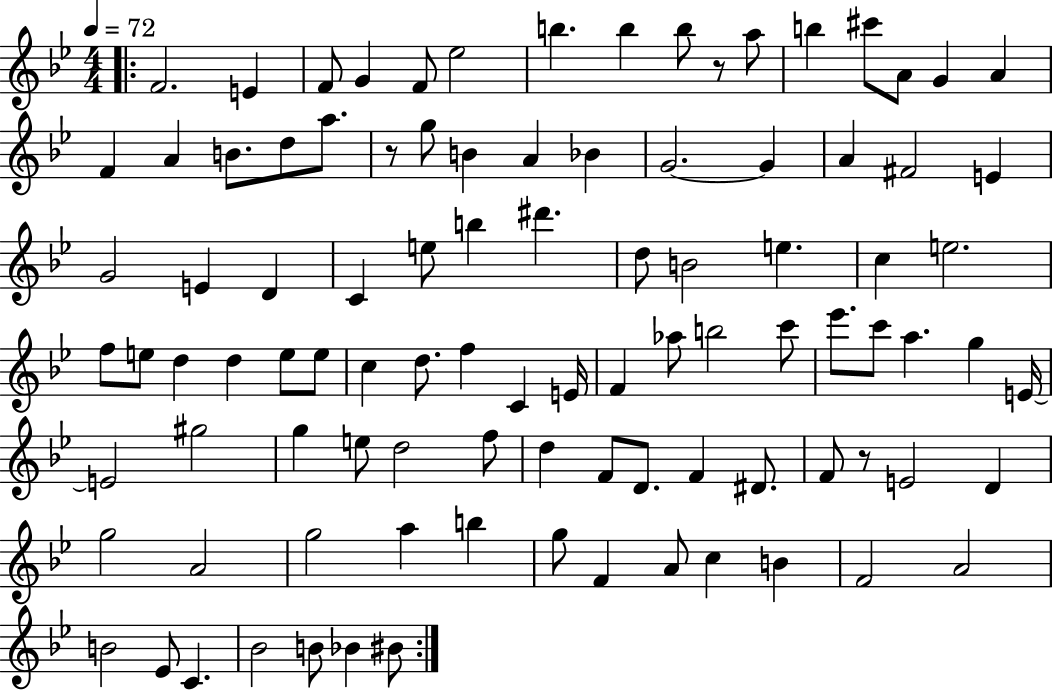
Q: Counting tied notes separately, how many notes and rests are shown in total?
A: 97